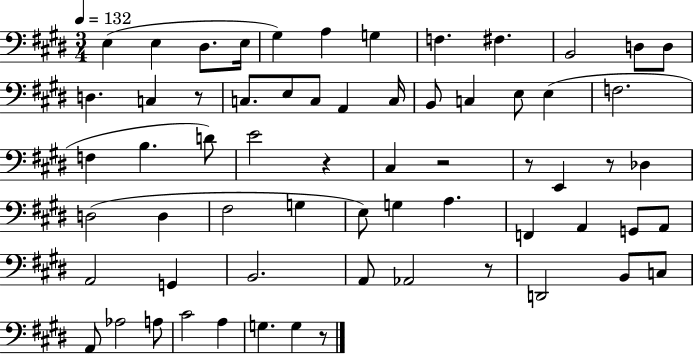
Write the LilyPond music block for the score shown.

{
  \clef bass
  \numericTimeSignature
  \time 3/4
  \key e \major
  \tempo 4 = 132
  e4( e4 dis8. e16 | gis4) a4 g4 | f4. fis4. | b,2 d8 d8 | \break d4. c4 r8 | c8. e8 c8 a,4 c16 | b,8 c4 e8 e4( | f2. | \break f4 b4. d'8) | e'2 r4 | cis4 r2 | r8 e,4 r8 des4 | \break d2( d4 | fis2 g4 | e8) g4 a4. | f,4 a,4 g,8 a,8 | \break a,2 g,4 | b,2. | a,8 aes,2 r8 | d,2 b,8 c8 | \break a,8 aes2 a8 | cis'2 a4 | g4. g4 r8 | \bar "|."
}